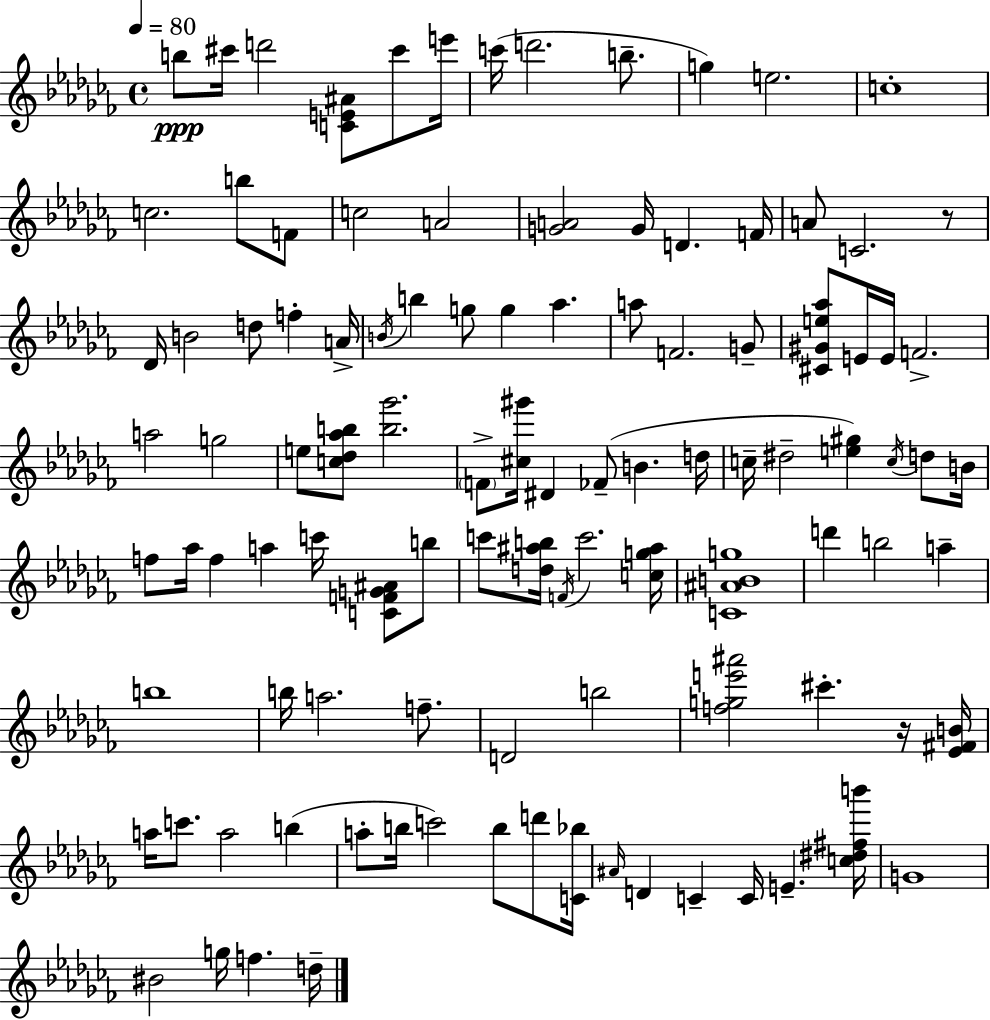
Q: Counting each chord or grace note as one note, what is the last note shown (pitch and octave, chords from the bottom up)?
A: D5